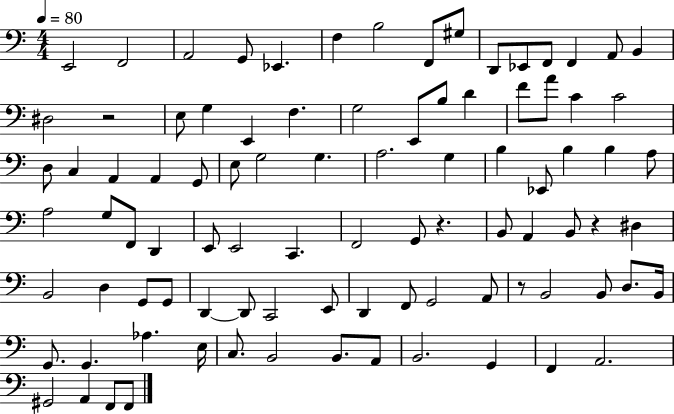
X:1
T:
M:4/4
L:1/8
Q:1/4=80
K:C clef=bass
E,,4 F,,4 | A,,4 G,, _E,,3 | F,2 B,4 F,, ^G, | D,, _E,, F,, F,,2 A,, B,,2 |
^D,4 z4 | E, G,2 E,,2 F,3 | G,4 E,, B, D2 | F A C2 C4 |
D, C,2 A,,2 A,,2 G,, | E, G,4 G,3 | A,6 G,2 | B,2 _E,, B,2 B,2 A, |
A,4 G, F,, D,,2 | E,, E,,4 C,,3 | F,,4 G,, z3 | B,, A,,2 B,, z2 ^D,2 |
B,,4 D,2 G,, G,, | D,,2- D,, C,,4 E,, | D,,2 F,, G,,4 A,, | z B,,4 B,, D,3/2 B,,/2 |
G,,3/2 G,,3 _A,3 E,/2 | C,3/2 B,,4 B,,3/2 A,, | B,,6 G,,2 | F,,2 A,,6 |
^G,,4 A,,2 F,, F,, |]